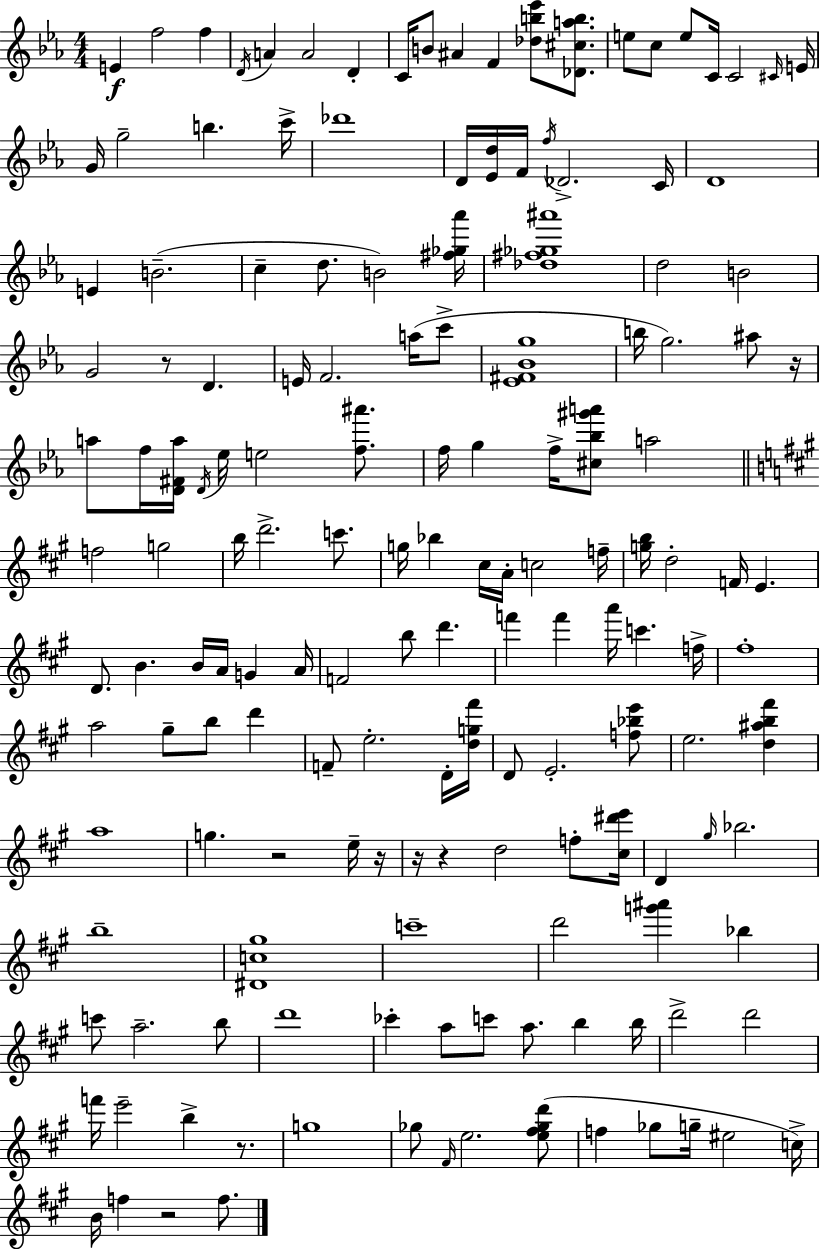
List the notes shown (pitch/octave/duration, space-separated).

E4/q F5/h F5/q {D4/s} A4/q A4/h D4/q C4/s B4/e A#4/q F4/q [Db5,B5,Eb6]/e [Db4,C#5,A5,B5]/e. E5/e C5/e E5/e C4/s C4/h {C#4/s} E4/s G4/s G5/h B5/q. C6/s Db6/w D4/s [Eb4,D5]/s F4/s {F5/s} Db4/h. C4/s D4/w E4/q B4/h. C5/q D5/e. B4/h [F#5,Gb5,Ab6]/s [Db5,F#5,Gb5,A#6]/w D5/h B4/h G4/h R/e D4/q. E4/s F4/h. A5/s C6/e [Eb4,F#4,Bb4,G5]/w B5/s G5/h. A#5/e R/s A5/e F5/s [D4,F#4,A5]/s {D4/s} Eb5/s E5/h [F5,A#6]/e. F5/s G5/q F5/s [C#5,Bb5,G#6,A6]/e A5/h F5/h G5/h B5/s D6/h. C6/e. G5/s Bb5/q C#5/s A4/s C5/h F5/s [G5,B5]/s D5/h F4/s E4/q. D4/e. B4/q. B4/s A4/s G4/q A4/s F4/h B5/e D6/q. F6/q F6/q A6/s C6/q. F5/s F#5/w A5/h G#5/e B5/e D6/q F4/e E5/h. D4/s [D5,G5,F#6]/s D4/e E4/h. [F5,Bb5,E6]/e E5/h. [D5,A#5,B5,F#6]/q A5/w G5/q. R/h E5/s R/s R/s R/q D5/h F5/e [C#5,D#6,E6]/s D4/q {G#5/s} Bb5/h. B5/w [D#4,C5,G#5]/w C6/w D6/h [G6,A#6]/q Bb5/q C6/e A5/h. B5/e D6/w Cb6/q A5/e C6/e A5/e. B5/q B5/s D6/h D6/h F6/s E6/h B5/q R/e. G5/w Gb5/e {F#4/s} E5/h. [E5,F#5,Gb5,D6]/e F5/q Gb5/e G5/s E#5/h C5/s B4/s F5/q R/h F5/e.